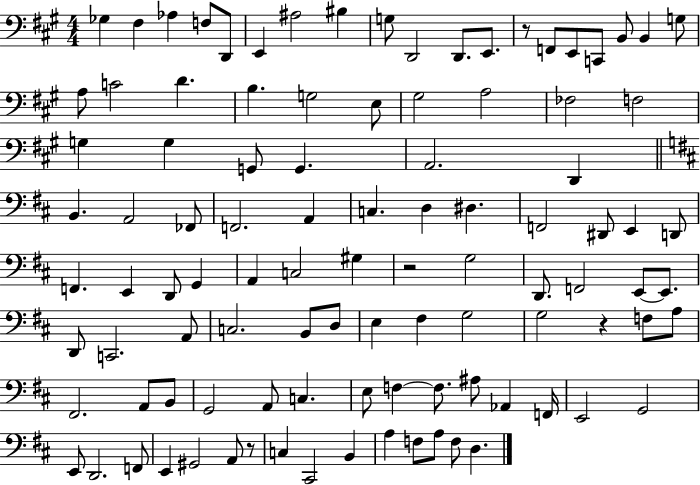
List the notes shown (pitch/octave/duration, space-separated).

Gb3/q F#3/q Ab3/q F3/e D2/e E2/q A#3/h B#3/q G3/e D2/h D2/e. E2/e. R/e F2/e E2/e C2/e B2/e B2/q G3/e A3/e C4/h D4/q. B3/q. G3/h E3/e G#3/h A3/h Fb3/h F3/h G3/q G3/q G2/e G2/q. A2/h. D2/q B2/q. A2/h Fb2/e F2/h. A2/q C3/q. D3/q D#3/q. F2/h D#2/e E2/q D2/e F2/q. E2/q D2/e G2/q A2/q C3/h G#3/q R/h G3/h D2/e. F2/h E2/e E2/e. D2/e C2/h. A2/e C3/h. B2/e D3/e E3/q F#3/q G3/h G3/h R/q F3/e A3/e F#2/h. A2/e B2/e G2/h A2/e C3/q. E3/e F3/q F3/e. A#3/e Ab2/q F2/s E2/h G2/h E2/e D2/h. F2/e E2/q G#2/h A2/e R/e C3/q C#2/h B2/q A3/q F3/e A3/e F3/e D3/q.